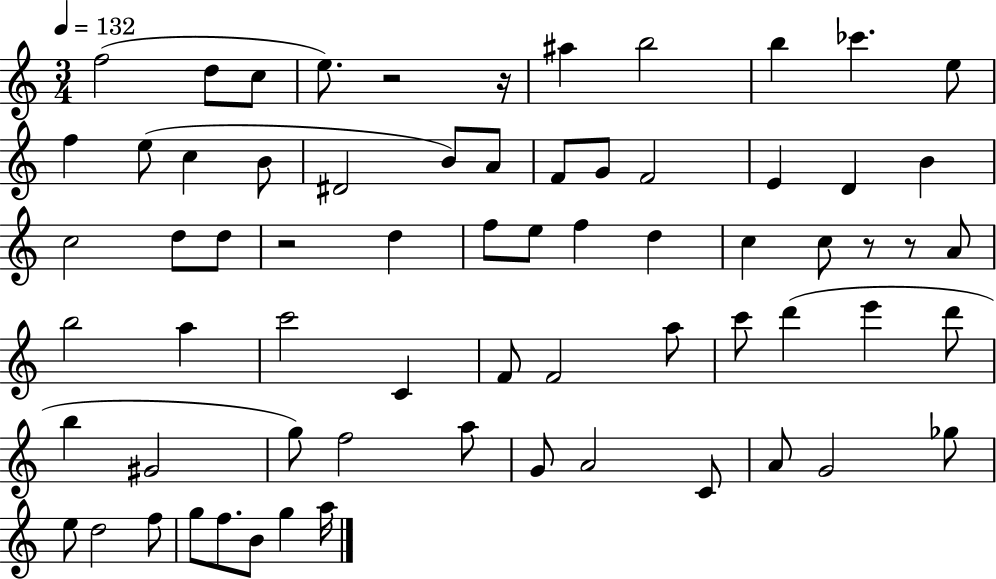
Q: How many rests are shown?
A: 5